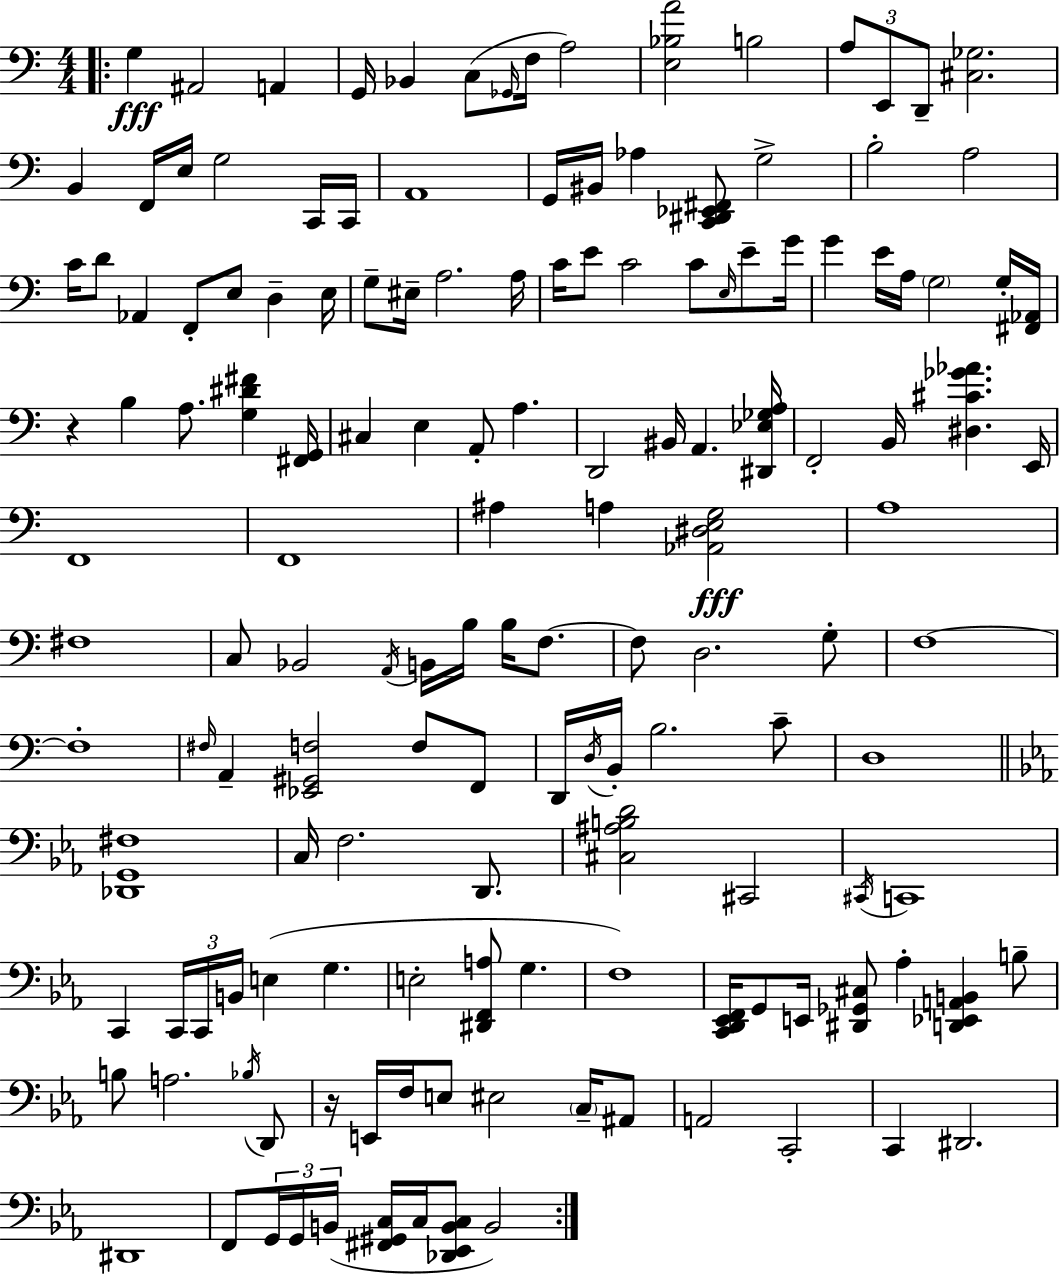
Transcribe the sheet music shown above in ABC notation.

X:1
T:
M:4/4
L:1/8
K:C clef=bass
|: !fff!G,2 ^A,,4 =A,,2 | G,,/2 _B,,2 (C, {_G,,/2} F,/2 A,4) | [E,_B,A]4 =B,4 | (3A, E,, !tenuto!D,, [^C,_G,]6 |
B,,2 F,,/2 E,/2 G,4 C,,/2 C,,/2 | A,,8 | G,,/2 ^B,,/2 _A,2 [C,,^D,,_E,,^F,,] !accent!G,4 | .B,4 A,4 |
C/2 D _A,,2 .F,, E, !tenuto!D,2 E,/2 | !tenuto!G, !tenuto!^E,/2 A,6 A,/2 | C/2 E C4 C {E,/2} !tenuto!E G/2 | G2 E/2 A,/2 G,4 .G,/2 [^F,,_A,,]/2 |
z2 B,2 A,3/2 [G,^D^F]2 [^F,,G,,]/2 | ^C,2 E,2 .A,, A,3 | D,,4 ^B,,/2 A,,3 [^D,,_E,_G,A,]/2 | .F,,4 B,,/2 [^D,^C_G_A]3 E,,/2 |
F,,8 | F,,8 | ^A,2 =A,2 !fff![_A,,^D,E,G,]4 | A,8 |
^F,8 | C, _B,,4 {/A,,/2} =B,,/2 =B,/2 =B,/2 F,3/2- | F, D,6 .G, | F,8- |
.F,8 | {^F,/2} !tenuto!A,,2 [_E,,^G,,=F,]4 =F, =F,, | D,,/2 {/D,/2} .B,,/2 B,6 !tenuto!C | D,8 ||
K:Cm clef=bass
[_D,,G,,^F,]8 | C,/2 F,6 D,,3/2 | [^C,^A,=B,D]4 ^C,,4 | {/^C,,/2} =C,,8 |
C,,2 (3C,,/2 C,,/2 =B,,/2 (=E,2 G,3 | .=E,4 [^D,,F,,=A,] G,3 | F,8) | [C,,D,,E,,F,,]/2 G,, =E,,/2 [^D,,_G,,^C,] .A,2 [=D,,_E,,=A,,=B,,]2 !tenuto!=B, |
=B, =A,6 {/_B,/2} D,, | z/2 =E,,/2 F,/2 =E, ^E,4 !tenuto!C,/2 ^A,, | =A,,4 .C,,4 | C,,2 ^D,,6 |
^D,,8 | F,, (3G,,/2 G,,/2 (=B,,/2 [^F,,^G,,C,]/2 C,/2 [_D,,E,,=B,,C,] =B,,4) :|